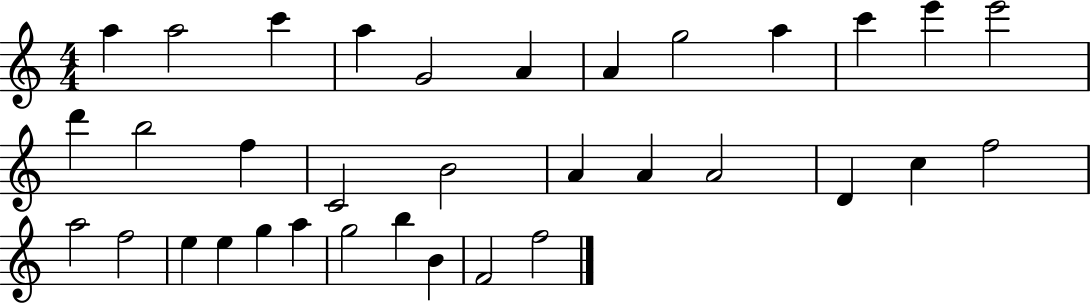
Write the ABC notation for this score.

X:1
T:
M:4/4
L:1/8
K:C
a2 a4 c'2 | a2 G4 A2 | A2 g4 a2 | c'2 e'2 e'4 |
d'2 b4 f2 | C4 B4 | A2 A2 A4 | D2 c2 f4 |
a4 f4 | e2 e2 g2 a2 | g4 b2 B2 | F4 f4 |]